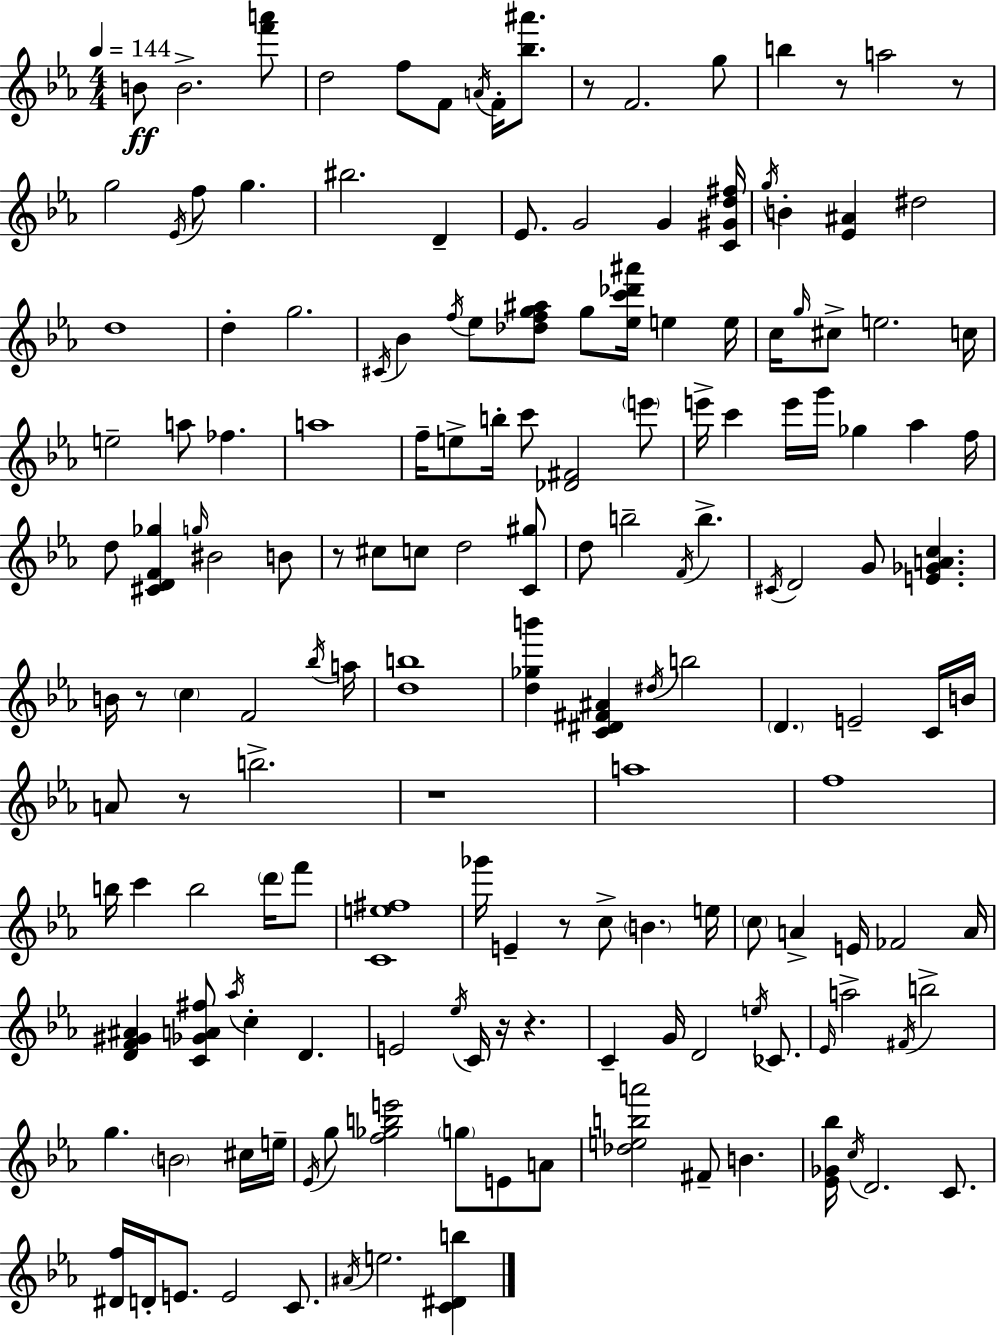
B4/e B4/h. [F6,A6]/e D5/h F5/e F4/e {A4/s} F4/s [Bb5,A#6]/e. R/e F4/h. G5/e B5/q R/e A5/h R/e G5/h {Eb4/s} F5/e G5/q. B#5/h. D4/q Eb4/e. G4/h G4/q [C4,G#4,D5,F#5]/s {G5/s} B4/q [Eb4,A#4]/q D#5/h D5/w D5/q G5/h. {C#4/s} Bb4/q {F5/s} Eb5/e [Db5,F5,G5,A#5]/e G5/e [Eb5,C6,Db6,A#6]/s E5/q E5/s C5/s {G5/s} C#5/e E5/h. C5/s E5/h A5/e Fb5/q. A5/w F5/s E5/e B5/s C6/e [Db4,F#4]/h E6/e E6/s C6/q E6/s G6/s Gb5/q Ab5/q F5/s D5/e [C#4,D4,F4,Gb5]/q {G5/s} B#4/h B4/e R/e C#5/e C5/e D5/h [C4,G#5]/e D5/e B5/h {F4/s} B5/q. {C#4/s} D4/h G4/e [E4,Gb4,A4,C5]/q. B4/s R/e C5/q F4/h {Bb5/s} A5/s [D5,B5]/w [D5,Gb5,B6]/q [C4,D#4,F#4,A#4]/q {D#5/s} B5/h D4/q. E4/h C4/s B4/s A4/e R/e B5/h. R/w A5/w F5/w B5/s C6/q B5/h D6/s F6/e [C4,E5,F#5]/w Gb6/s E4/q R/e C5/e B4/q. E5/s C5/e A4/q E4/s Fb4/h A4/s [D4,F4,G#4,A#4]/q [C4,Gb4,A4,F#5]/e {Ab5/s} C5/q D4/q. E4/h {Eb5/s} C4/s R/s R/q. C4/q G4/s D4/h {E5/s} Cb4/e. {Eb4/s} A5/h {F#4/s} B5/h G5/q. B4/h C#5/s E5/s {Eb4/s} G5/e [F5,Gb5,B5,E6]/h G5/e E4/e A4/e [Db5,E5,B5,A6]/h F#4/e B4/q. [Eb4,Gb4,Bb5]/s {C5/s} D4/h. C4/e. [D#4,F5]/s D4/s E4/e. E4/h C4/e. {A#4/s} E5/h. [C4,D#4,B5]/q